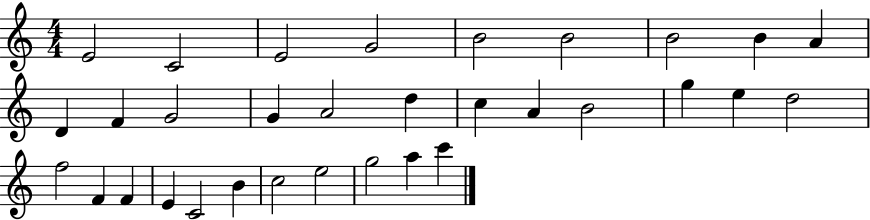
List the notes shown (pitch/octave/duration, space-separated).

E4/h C4/h E4/h G4/h B4/h B4/h B4/h B4/q A4/q D4/q F4/q G4/h G4/q A4/h D5/q C5/q A4/q B4/h G5/q E5/q D5/h F5/h F4/q F4/q E4/q C4/h B4/q C5/h E5/h G5/h A5/q C6/q